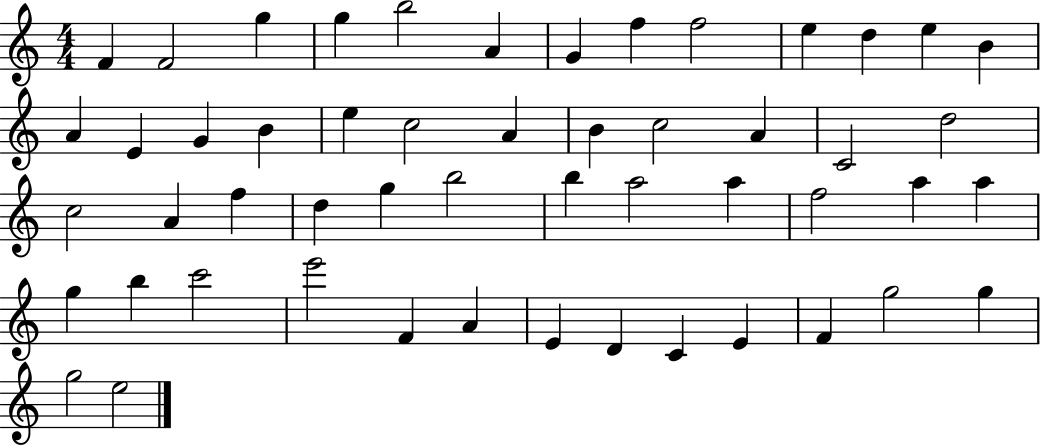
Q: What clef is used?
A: treble